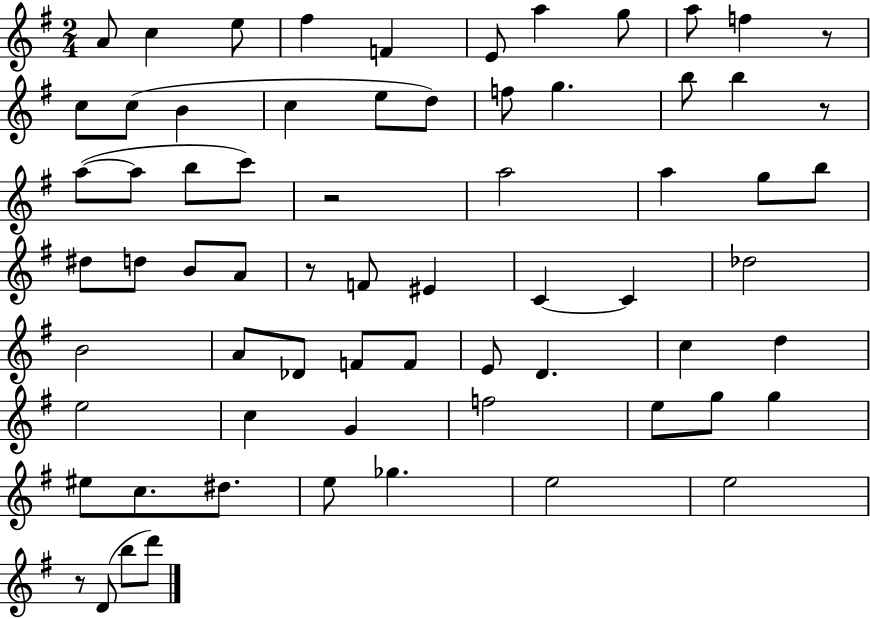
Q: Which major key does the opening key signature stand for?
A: G major